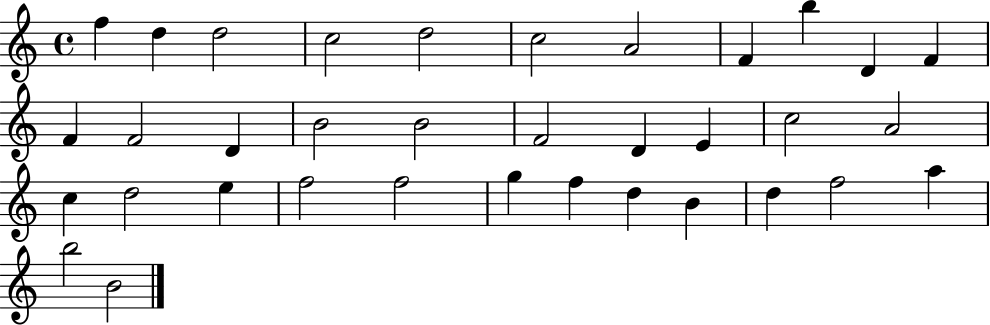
{
  \clef treble
  \time 4/4
  \defaultTimeSignature
  \key c \major
  f''4 d''4 d''2 | c''2 d''2 | c''2 a'2 | f'4 b''4 d'4 f'4 | \break f'4 f'2 d'4 | b'2 b'2 | f'2 d'4 e'4 | c''2 a'2 | \break c''4 d''2 e''4 | f''2 f''2 | g''4 f''4 d''4 b'4 | d''4 f''2 a''4 | \break b''2 b'2 | \bar "|."
}